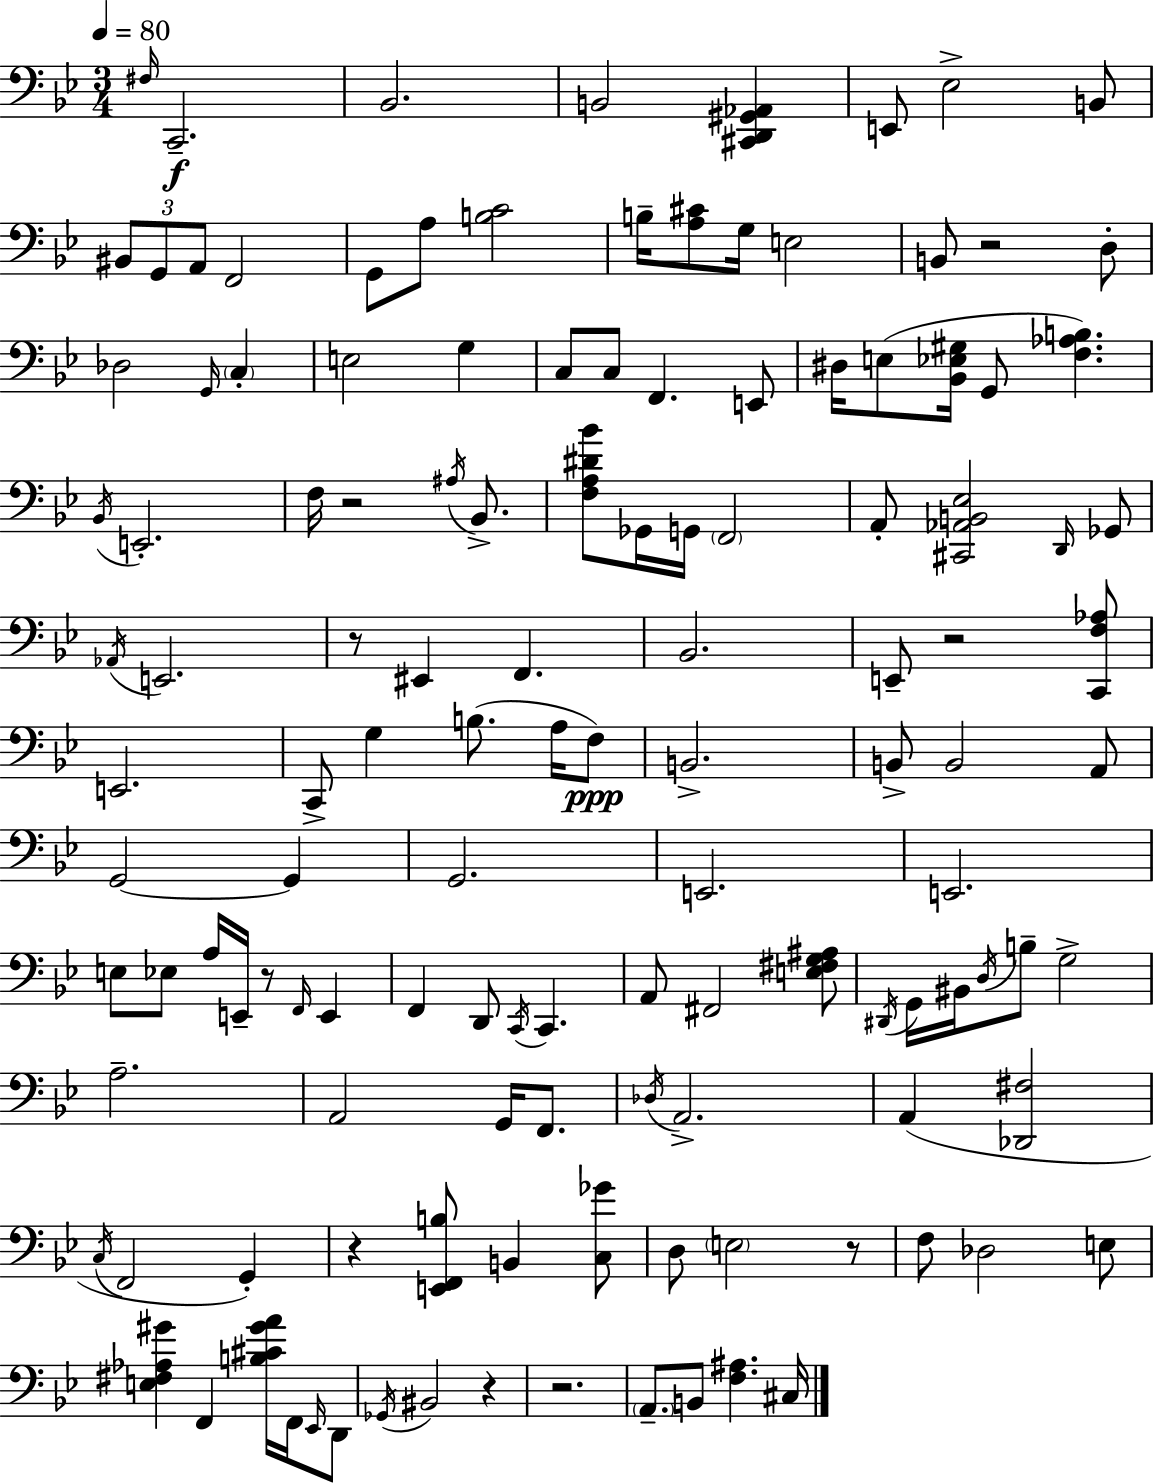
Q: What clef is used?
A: bass